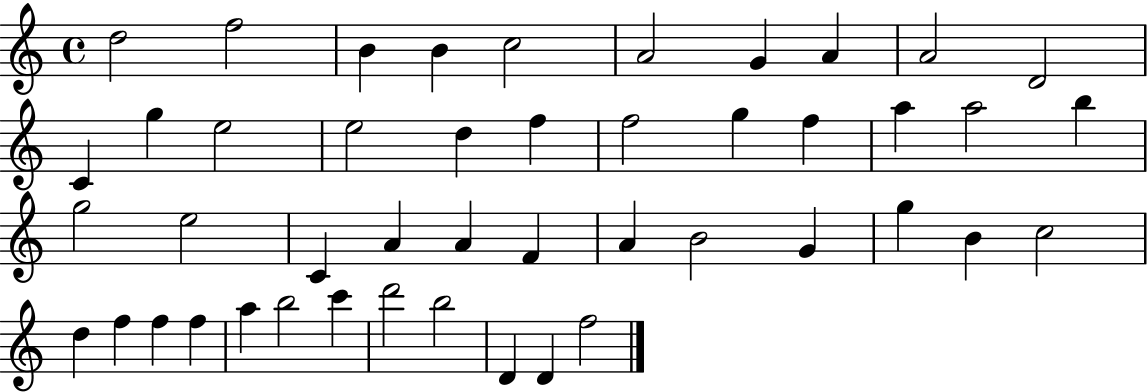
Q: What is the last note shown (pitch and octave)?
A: F5